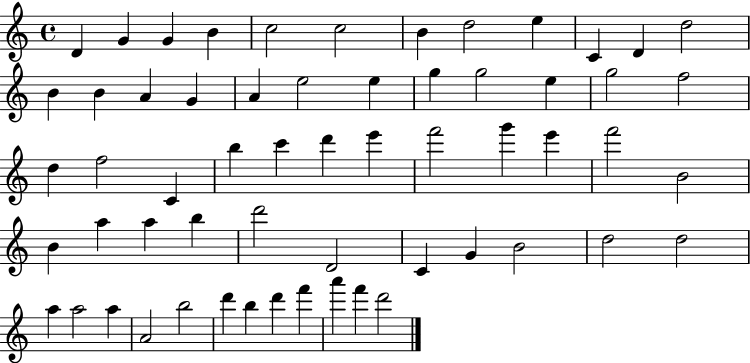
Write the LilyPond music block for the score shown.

{
  \clef treble
  \time 4/4
  \defaultTimeSignature
  \key c \major
  d'4 g'4 g'4 b'4 | c''2 c''2 | b'4 d''2 e''4 | c'4 d'4 d''2 | \break b'4 b'4 a'4 g'4 | a'4 e''2 e''4 | g''4 g''2 e''4 | g''2 f''2 | \break d''4 f''2 c'4 | b''4 c'''4 d'''4 e'''4 | f'''2 g'''4 e'''4 | f'''2 b'2 | \break b'4 a''4 a''4 b''4 | d'''2 d'2 | c'4 g'4 b'2 | d''2 d''2 | \break a''4 a''2 a''4 | a'2 b''2 | d'''4 b''4 d'''4 f'''4 | a'''4 f'''4 d'''2 | \break \bar "|."
}